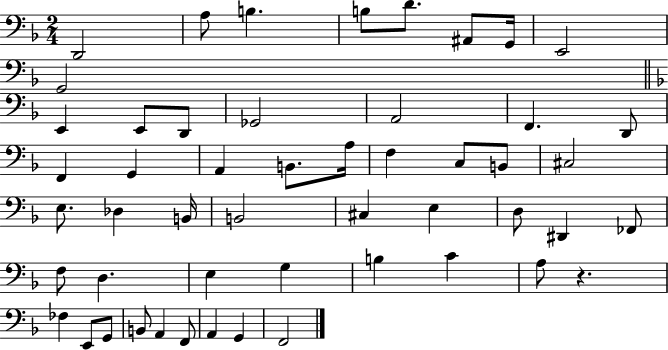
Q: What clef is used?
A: bass